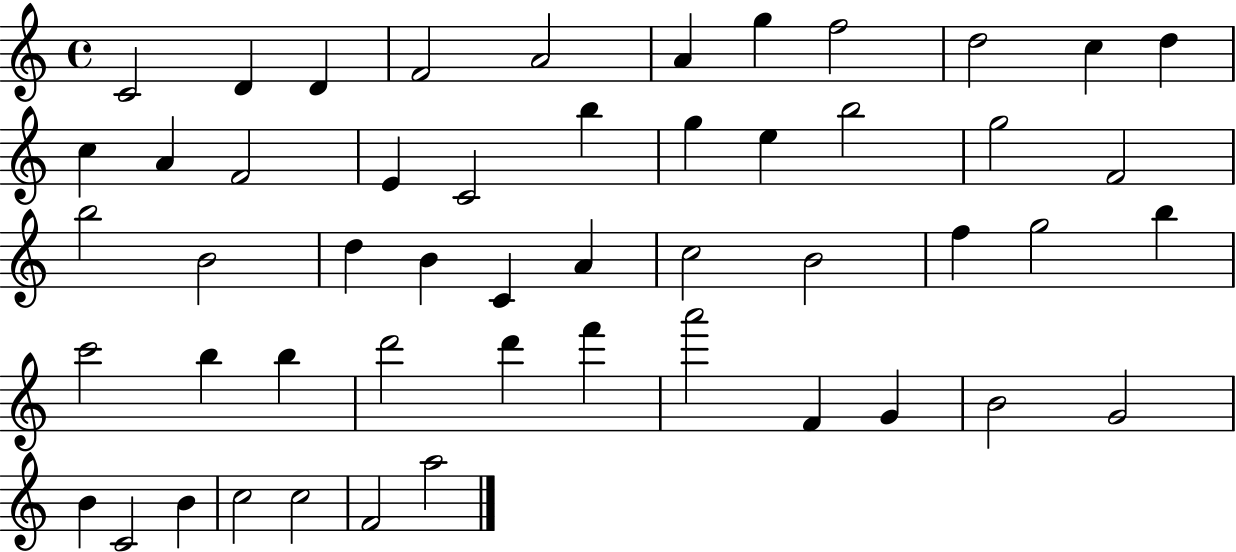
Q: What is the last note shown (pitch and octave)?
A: A5